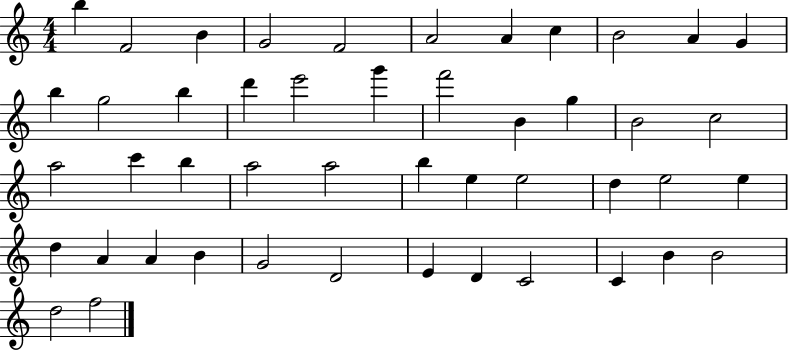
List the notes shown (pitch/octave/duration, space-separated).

B5/q F4/h B4/q G4/h F4/h A4/h A4/q C5/q B4/h A4/q G4/q B5/q G5/h B5/q D6/q E6/h G6/q F6/h B4/q G5/q B4/h C5/h A5/h C6/q B5/q A5/h A5/h B5/q E5/q E5/h D5/q E5/h E5/q D5/q A4/q A4/q B4/q G4/h D4/h E4/q D4/q C4/h C4/q B4/q B4/h D5/h F5/h